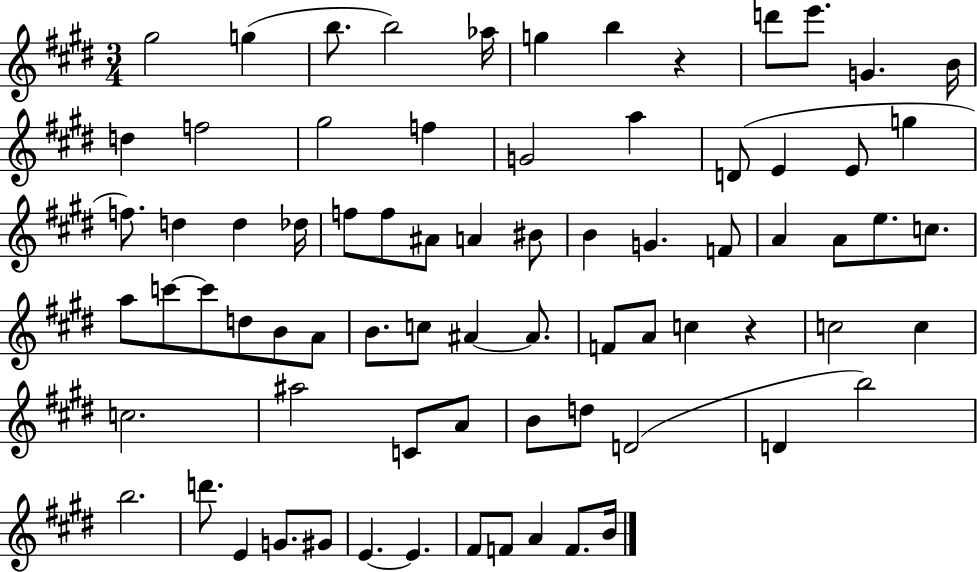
{
  \clef treble
  \numericTimeSignature
  \time 3/4
  \key e \major
  gis''2 g''4( | b''8. b''2) aes''16 | g''4 b''4 r4 | d'''8 e'''8. g'4. b'16 | \break d''4 f''2 | gis''2 f''4 | g'2 a''4 | d'8( e'4 e'8 g''4 | \break f''8.) d''4 d''4 des''16 | f''8 f''8 ais'8 a'4 bis'8 | b'4 g'4. f'8 | a'4 a'8 e''8. c''8. | \break a''8 c'''8~ c'''8 d''8 b'8 a'8 | b'8. c''8 ais'4~ ais'8. | f'8 a'8 c''4 r4 | c''2 c''4 | \break c''2. | ais''2 c'8 a'8 | b'8 d''8 d'2( | d'4 b''2) | \break b''2. | d'''8. e'4 g'8. gis'8 | e'4.~ e'4. | fis'8 f'8 a'4 f'8. b'16 | \break \bar "|."
}